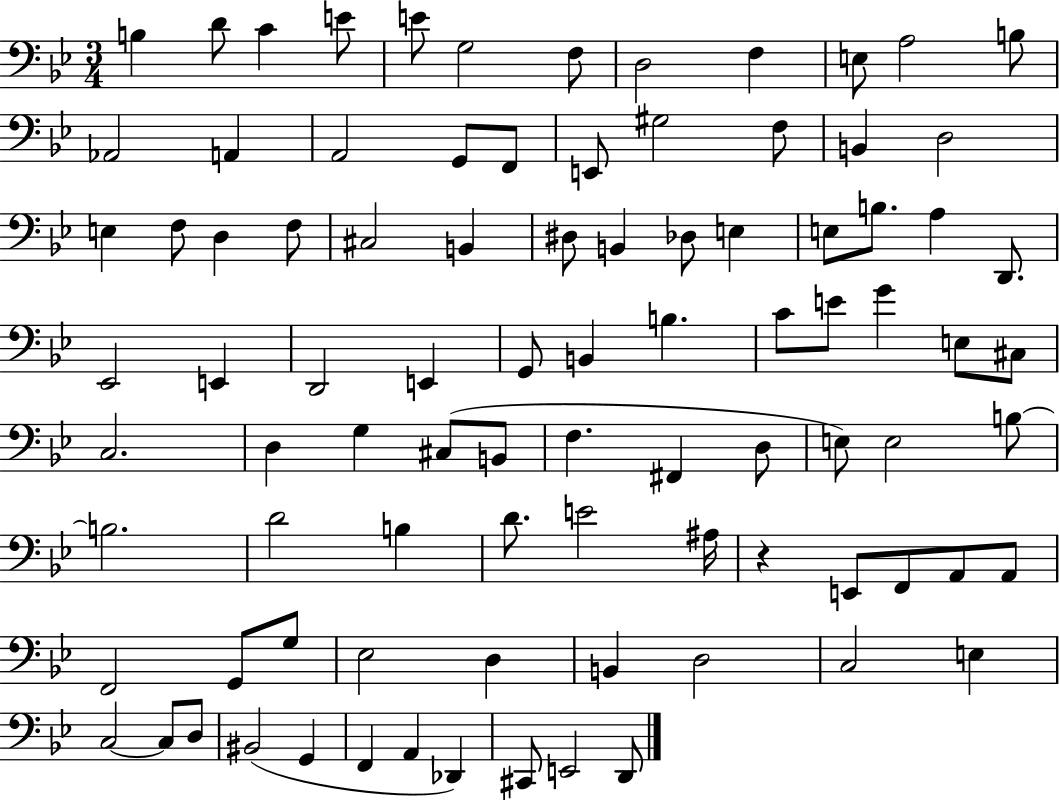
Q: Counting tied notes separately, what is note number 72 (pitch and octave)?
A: G3